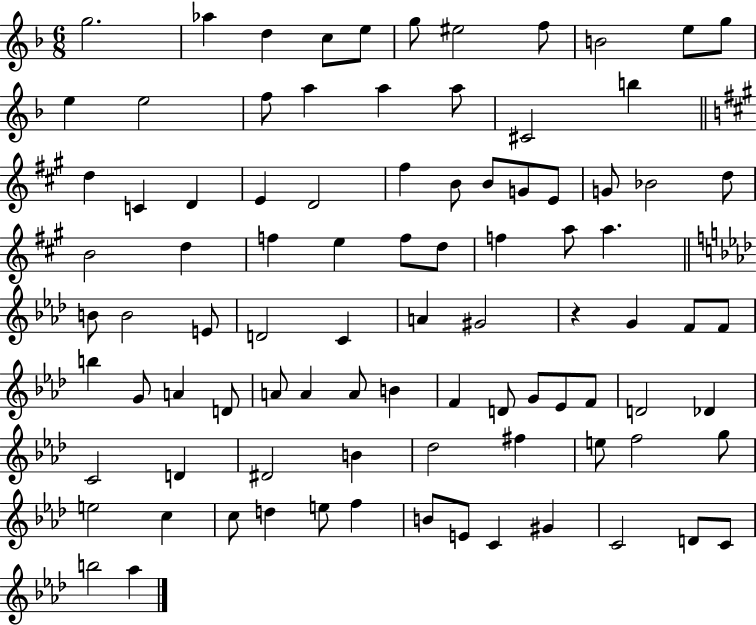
G5/h. Ab5/q D5/q C5/e E5/e G5/e E#5/h F5/e B4/h E5/e G5/e E5/q E5/h F5/e A5/q A5/q A5/e C#4/h B5/q D5/q C4/q D4/q E4/q D4/h F#5/q B4/e B4/e G4/e E4/e G4/e Bb4/h D5/e B4/h D5/q F5/q E5/q F5/e D5/e F5/q A5/e A5/q. B4/e B4/h E4/e D4/h C4/q A4/q G#4/h R/q G4/q F4/e F4/e B5/q G4/e A4/q D4/e A4/e A4/q A4/e B4/q F4/q D4/e G4/e Eb4/e F4/e D4/h Db4/q C4/h D4/q D#4/h B4/q Db5/h F#5/q E5/e F5/h G5/e E5/h C5/q C5/e D5/q E5/e F5/q B4/e E4/e C4/q G#4/q C4/h D4/e C4/e B5/h Ab5/q